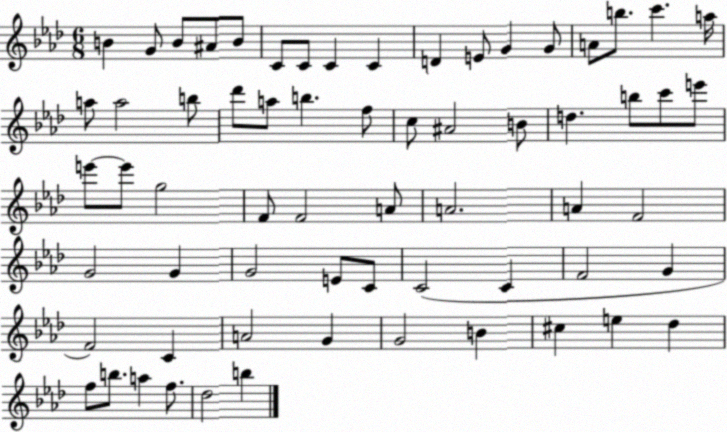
X:1
T:
M:6/8
L:1/8
K:Ab
=B2 G =B ^A =B | C C C2 C2 | =D2 =E G2 G | =A =b3/2 c'3 =a/2 |
=a =a4 =b | d' =a =b3 f | c ^A4 =B | =d3 =b c' =e' |
=e'- =e' g4 | F F4 =A | =A6 | =A2 F4 |
G4 G2 | G4 =E C | (C4 C2 | F4 G2 |
F4) C2 | =A4 G2 | G4 =B2 | ^c2 =e2 d2 |
f =b3/2 =a2 f3/2 | d4 =b2 |]